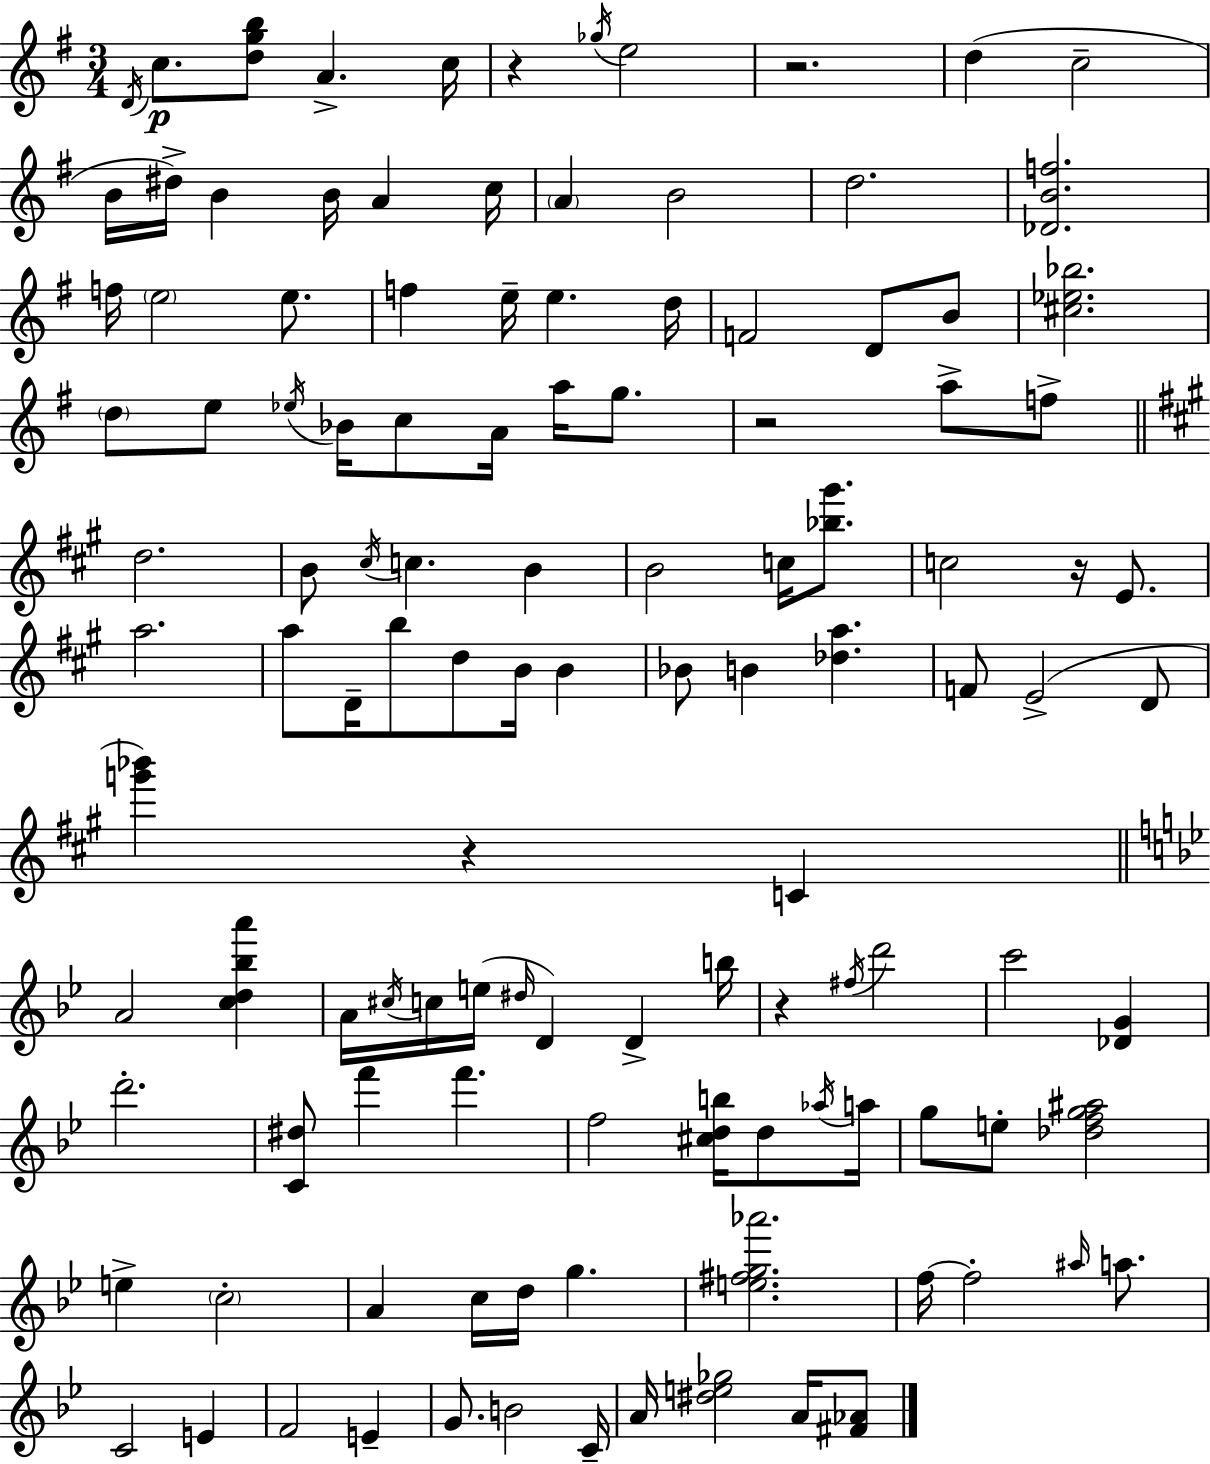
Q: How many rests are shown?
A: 6